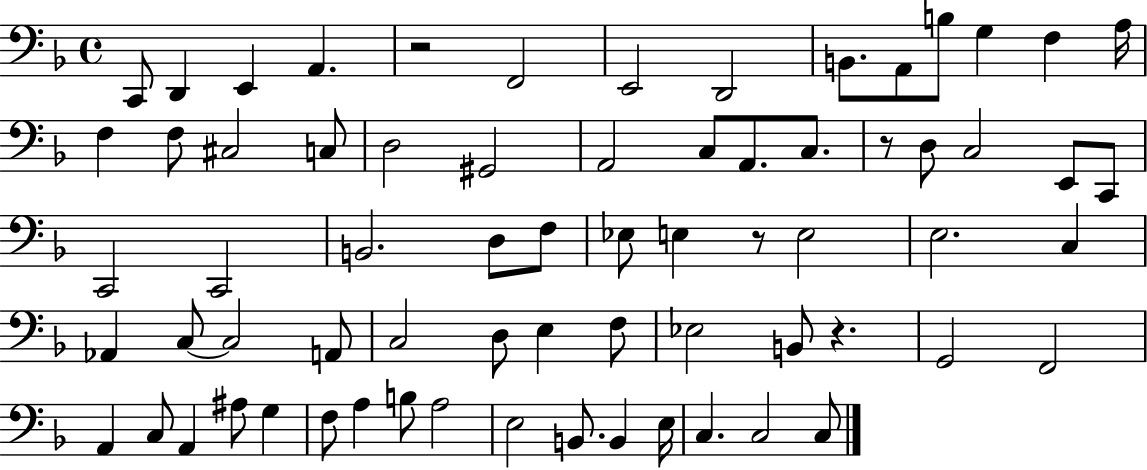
{
  \clef bass
  \time 4/4
  \defaultTimeSignature
  \key f \major
  c,8 d,4 e,4 a,4. | r2 f,2 | e,2 d,2 | b,8. a,8 b8 g4 f4 a16 | \break f4 f8 cis2 c8 | d2 gis,2 | a,2 c8 a,8. c8. | r8 d8 c2 e,8 c,8 | \break c,2 c,2 | b,2. d8 f8 | ees8 e4 r8 e2 | e2. c4 | \break aes,4 c8~ c2 a,8 | c2 d8 e4 f8 | ees2 b,8 r4. | g,2 f,2 | \break a,4 c8 a,4 ais8 g4 | f8 a4 b8 a2 | e2 b,8. b,4 e16 | c4. c2 c8 | \break \bar "|."
}